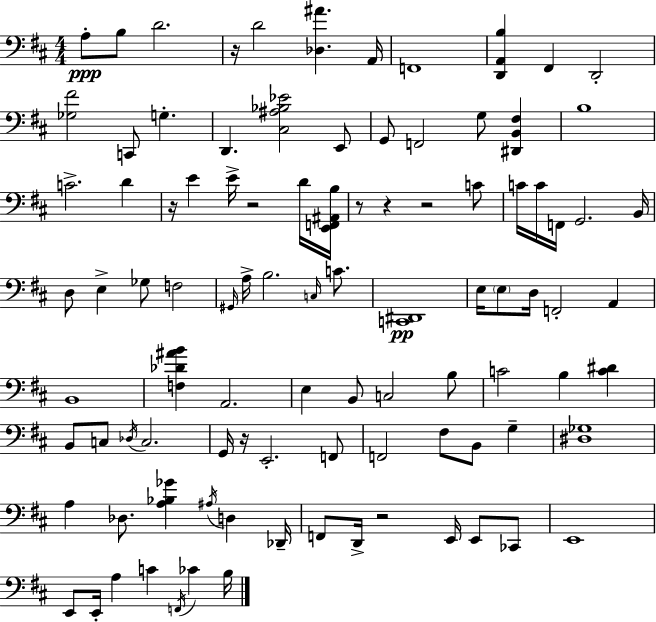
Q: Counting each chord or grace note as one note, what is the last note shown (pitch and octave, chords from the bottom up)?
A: B3